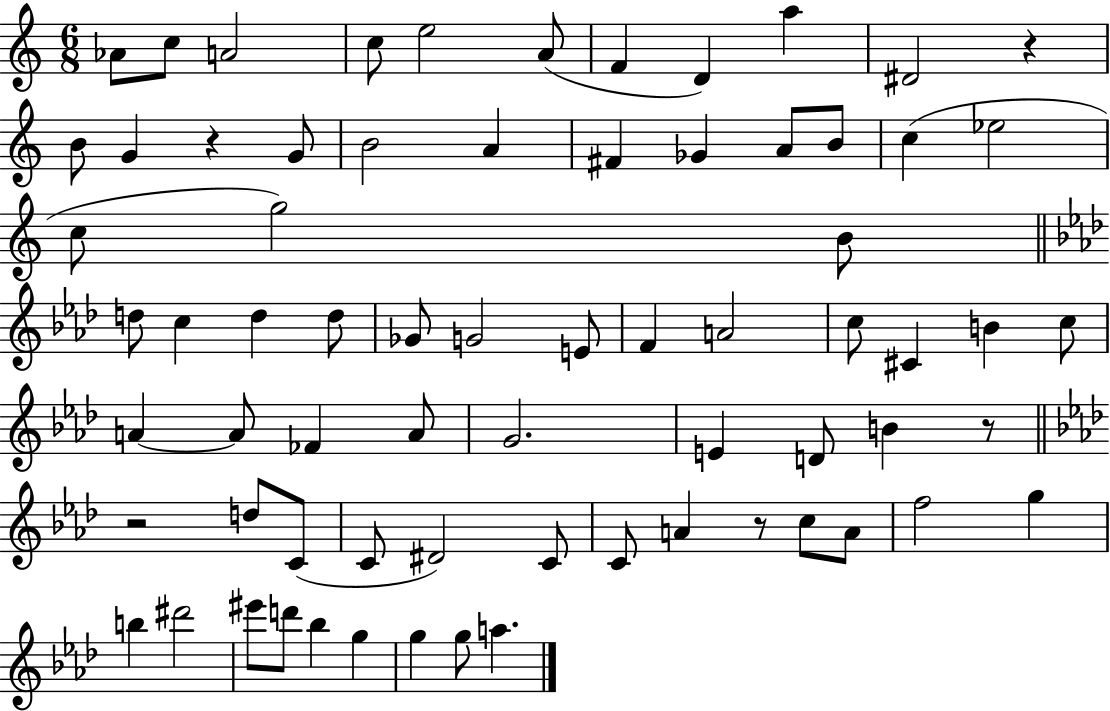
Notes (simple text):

Ab4/e C5/e A4/h C5/e E5/h A4/e F4/q D4/q A5/q D#4/h R/q B4/e G4/q R/q G4/e B4/h A4/q F#4/q Gb4/q A4/e B4/e C5/q Eb5/h C5/e G5/h B4/e D5/e C5/q D5/q D5/e Gb4/e G4/h E4/e F4/q A4/h C5/e C#4/q B4/q C5/e A4/q A4/e Fb4/q A4/e G4/h. E4/q D4/e B4/q R/e R/h D5/e C4/e C4/e D#4/h C4/e C4/e A4/q R/e C5/e A4/e F5/h G5/q B5/q D#6/h E#6/e D6/e Bb5/q G5/q G5/q G5/e A5/q.